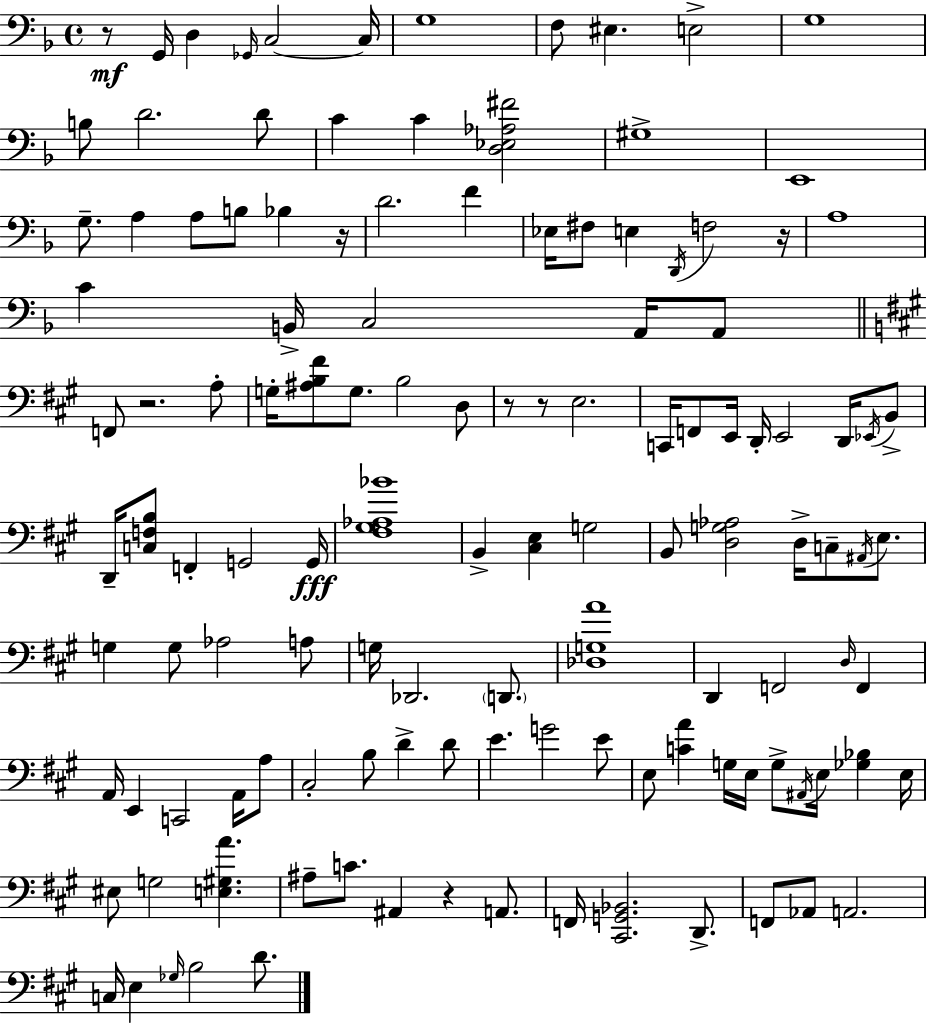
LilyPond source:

{
  \clef bass
  \time 4/4
  \defaultTimeSignature
  \key d \minor
  r8\mf g,16 d4 \grace { ges,16 } c2~ c16 | g1 | f8 eis4. e2-> | g1 | \break b8 d'2. d'8 | c'4 c'4 <d ees aes fis'>2 | gis1-> | e,1 | \break g8.-- a4 a8 b8 bes4 r16 | d'2. f'4 | ees16 fis8 e4 \acciaccatura { d,16 } f2 r16 | a1 | \break c'4 b,16-> c2 a,16 a,8 | \bar "||" \break \key a \major f,8 r2. a8-. | g16-. <ais b fis'>8 g8. b2 d8 | r8 r8 e2. | c,16 f,8 e,16 d,16-. e,2 d,16 \acciaccatura { ees,16 } b,8-> | \break d,16-- <c f b>8 f,4-. g,2 g,16\fff | <fis gis aes bes'>1 | b,4-> <cis e>4 g2 | b,8 <d g aes>2 d16-> c8-- \acciaccatura { ais,16 } e8. | \break g4 g8 aes2 a8 | g16 des,2. \parenthesize d,8. | <des g a'>1 | d,4 f,2 \grace { d16 } f,4 | \break a,16 e,4 c,2 a,16 a8 | cis2-. b8 d'4-> d'8 | e'4. g'2 e'8 | e8 <c' a'>4 g16 e16 g8-> \acciaccatura { ais,16 } e16 <ges bes>4 e16 | \break eis8 g2 <e gis a'>4. | ais8-- c'8. ais,4 r4 a,8. | f,16 <cis, g, bes,>2. d,8.-> | f,8 aes,8 a,2. | \break c16 e4 \grace { ges16 } b2 d'8. | \bar "|."
}